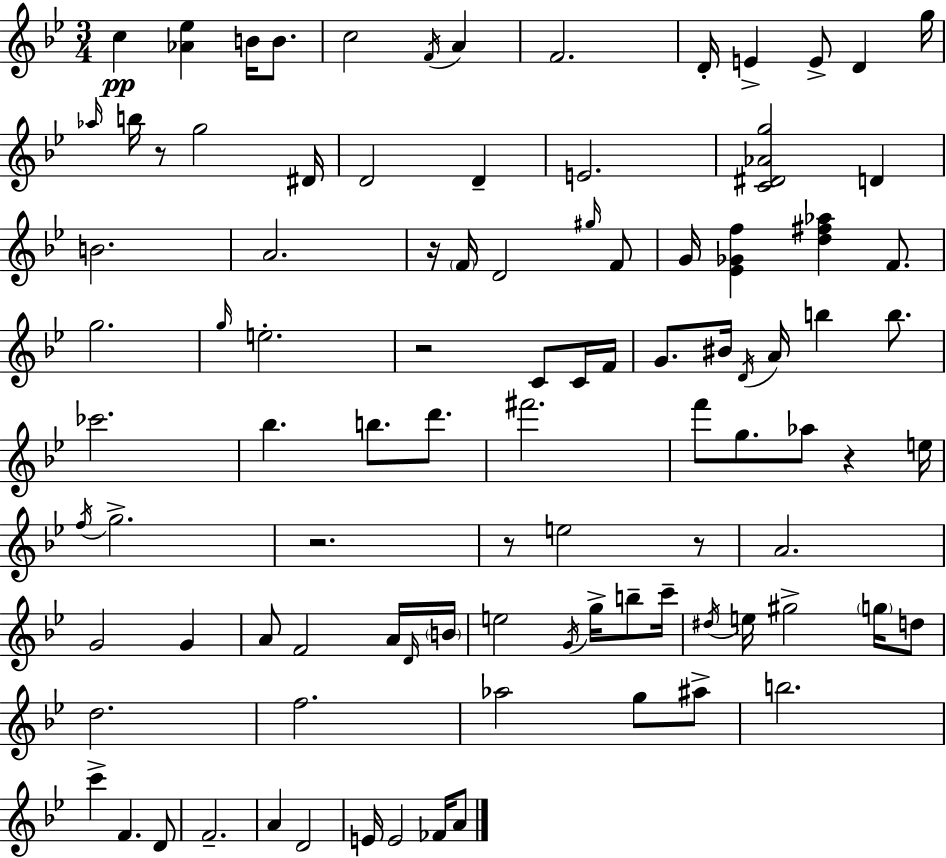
X:1
T:
M:3/4
L:1/8
K:Gm
!pp!c2 [_Ae]2 =B/2 =B3/2 | c4 {/F/2} A2 | F6 | .D/2 !accent!=E2 !accent!=E D2 g/2 |
{_a/2} =b/2 z g4 ^D/2 | D4 !tenuto!D2 | =E6 | [C^D_Ag]4 =D2 |
=B6 | A6 | z/2 F/2 D4 {^g/2} F | G/2 [E_Gf]2 [d^f_a]2 =F3/2 |
g6 | {g/2} .=e6 | z4 C C/2 F/2 | G3/2 ^B/2 {/D/2} A/2 =b2 =b3/2 |
_c'6 | b3 =b3/2 d'3/2 | ^f'6 | f' g3/2 _a z2 =e/2 |
{/f/2} !accent!g6 | z6 | z =e4 z | A6 |
G4 G2 | A F4 A/2 {D/2} =B/2 | =e4 {/G/2} !accent!g/2 !tenuto!=b !tenuto!c'/2 | {/^d/2} =e/2 !accent!^g4 =g/2 =d |
d6 | f6 | _a4 g !accent!^a | =b6 |
!accent!c'2 F3 D | !tenuto!F6 | A2 D4 | =E/2 =E4 _F/2 A |]